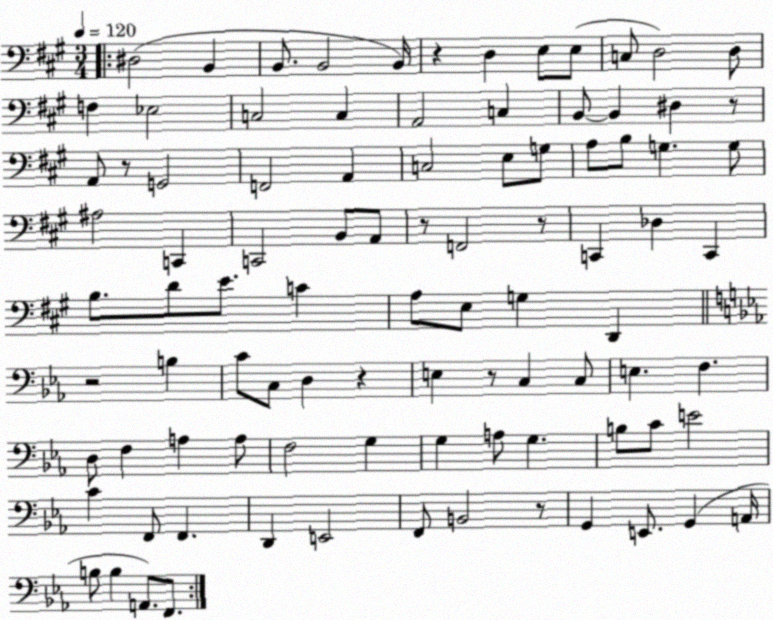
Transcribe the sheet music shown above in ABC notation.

X:1
T:
M:3/4
L:1/8
Q:1/4=120
K:A clef=bass
|: (^D,4 B,,2 | B,,3/2 B,,4 B,,/2) | z2 D,2 E, (E, | =C, D,4) D, |
=F,2 _E,4 | =C,4 =C,2 | A,,4 =C,2 | B,,- B,,2 ^D,2 z |
A,, z =G,,4 | =F,,4 A,,2 | =C,4 E, =G, | A, B, =G,3 =G, |
^A,4 =C,,2 | =C,,4 B,, A,, | z =F,,4 z | =C,,2 _D,2 =C,,2 |
B,3/2 D E3/2 =C2 | A, E, =G,2 D,,2 ||
K:Cm clef=bass
z4 =B,2 | C C, D,2 z2 | =E,2 z C,2 C, | =E,3 F,3 |
D, F,2 =A,2 =A, | F,4 G,2 | G,2 =A, G,3 | =B, C =E4 |
C2 F,, F,,3 | D,,2 =E,,4 | F,, =B,,4 z | G,,2 =E,,3/2 (G,,2 =A,,/2 |
=B, =B,2 =A,,3/2) F,,3/2 :|